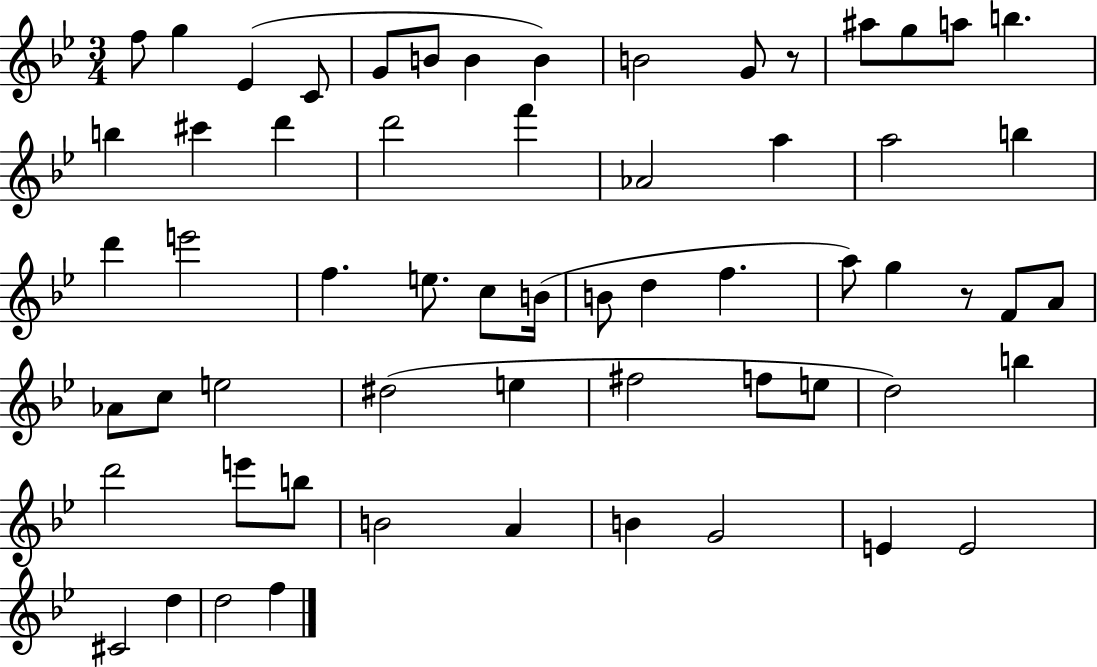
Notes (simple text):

F5/e G5/q Eb4/q C4/e G4/e B4/e B4/q B4/q B4/h G4/e R/e A#5/e G5/e A5/e B5/q. B5/q C#6/q D6/q D6/h F6/q Ab4/h A5/q A5/h B5/q D6/q E6/h F5/q. E5/e. C5/e B4/s B4/e D5/q F5/q. A5/e G5/q R/e F4/e A4/e Ab4/e C5/e E5/h D#5/h E5/q F#5/h F5/e E5/e D5/h B5/q D6/h E6/e B5/e B4/h A4/q B4/q G4/h E4/q E4/h C#4/h D5/q D5/h F5/q